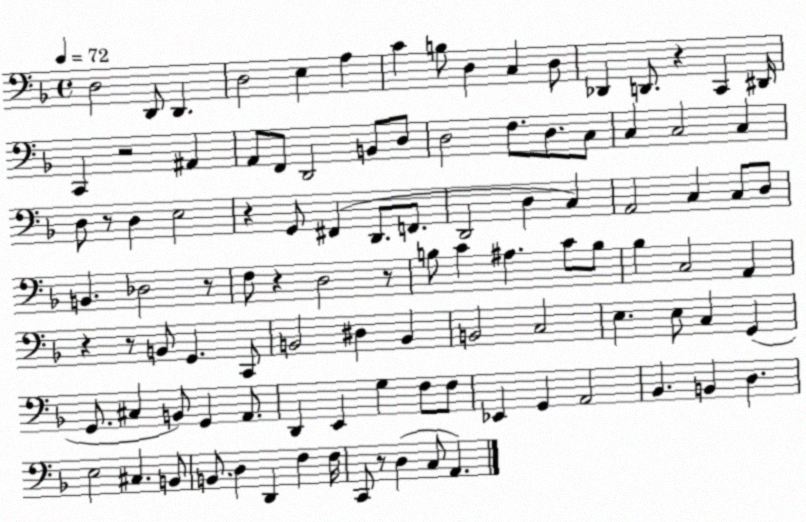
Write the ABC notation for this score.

X:1
T:
M:C
L:1/8
Q:1/4=72
K:F clef=bass
D,4 D,, D,,3 | D,4 E,2 A,2 | C2 =B, D,2 C,2 D, | _D,,2 =D,,3/2 z2 C,,2 ^D,,/2 |
C,,2 z4 ^A,,2 | A,, F,, D,,4 =B,, D, | D,4 F,3/2 D,3/2 C, | C,2 C,4 C,2 |
D, z D,2 E,4 | z2 G,, (^F,,2 D,,3/2 =F,,3/2 | D,,4 D,2 C,2) | A,,4 C,2 C, D, |
=B,,3 _D,4 z | F, z2 D,4 z | =B, C2 ^A,3 C =B, | B,2 C,4 A,,2 |
z2 z =B,, G,,3 C,, | =B,,4 ^D,2 =B,,2 | =B,,4 C,4 | E,3 E, C,2 (G,,2 |
G,,3/2 ^C,2 =B,,) G,,2 A,,3/2 | D,,2 E,,2 G,2 F, F, | _E,,2 G,,2 A,,4 | B,,3 =B,,2 D,3 |
E,4 ^C,3 =B,, | =B,,3/2 D,2 D,,2 F,2 F,/2 | C,, z (D,2 C, A,,3) |]